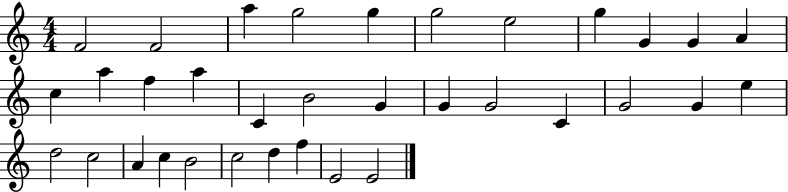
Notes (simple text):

F4/h F4/h A5/q G5/h G5/q G5/h E5/h G5/q G4/q G4/q A4/q C5/q A5/q F5/q A5/q C4/q B4/h G4/q G4/q G4/h C4/q G4/h G4/q E5/q D5/h C5/h A4/q C5/q B4/h C5/h D5/q F5/q E4/h E4/h